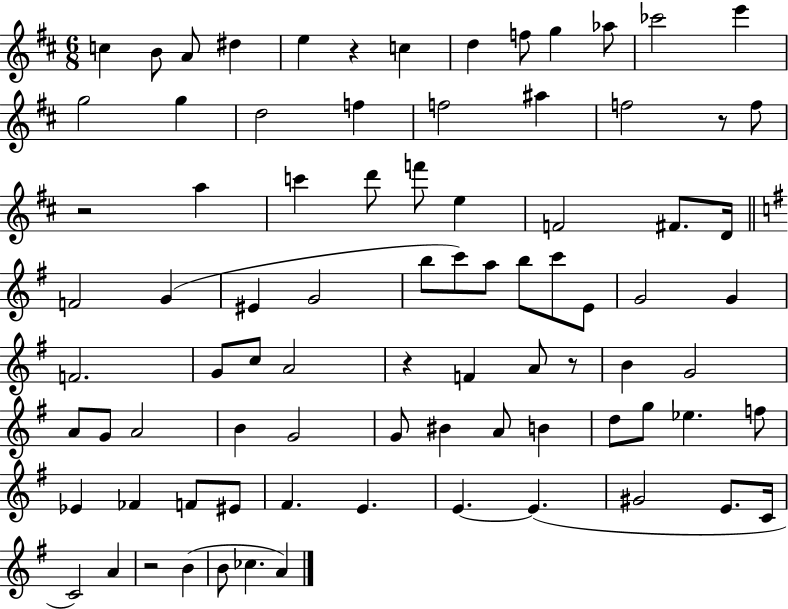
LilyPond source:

{
  \clef treble
  \numericTimeSignature
  \time 6/8
  \key d \major
  c''4 b'8 a'8 dis''4 | e''4 r4 c''4 | d''4 f''8 g''4 aes''8 | ces'''2 e'''4 | \break g''2 g''4 | d''2 f''4 | f''2 ais''4 | f''2 r8 f''8 | \break r2 a''4 | c'''4 d'''8 f'''8 e''4 | f'2 fis'8. d'16 | \bar "||" \break \key g \major f'2 g'4( | eis'4 g'2 | b''8 c'''8) a''8 b''8 c'''8 e'8 | g'2 g'4 | \break f'2. | g'8 c''8 a'2 | r4 f'4 a'8 r8 | b'4 g'2 | \break a'8 g'8 a'2 | b'4 g'2 | g'8 bis'4 a'8 b'4 | d''8 g''8 ees''4. f''8 | \break ees'4 fes'4 f'8 eis'8 | fis'4. e'4. | e'4.~ e'4.( | gis'2 e'8. c'16 | \break c'2) a'4 | r2 b'4( | b'8 ces''4. a'4) | \bar "|."
}